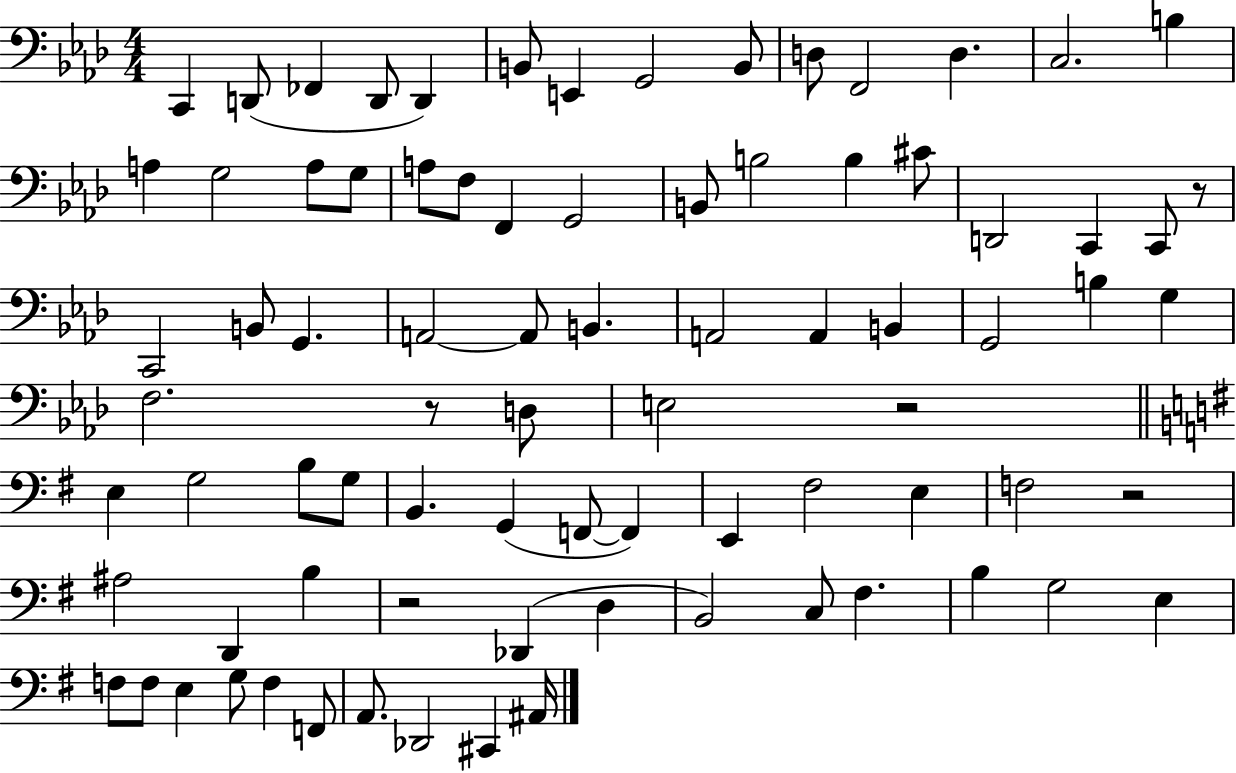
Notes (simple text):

C2/q D2/e Fb2/q D2/e D2/q B2/e E2/q G2/h B2/e D3/e F2/h D3/q. C3/h. B3/q A3/q G3/h A3/e G3/e A3/e F3/e F2/q G2/h B2/e B3/h B3/q C#4/e D2/h C2/q C2/e R/e C2/h B2/e G2/q. A2/h A2/e B2/q. A2/h A2/q B2/q G2/h B3/q G3/q F3/h. R/e D3/e E3/h R/h E3/q G3/h B3/e G3/e B2/q. G2/q F2/e F2/q E2/q F#3/h E3/q F3/h R/h A#3/h D2/q B3/q R/h Db2/q D3/q B2/h C3/e F#3/q. B3/q G3/h E3/q F3/e F3/e E3/q G3/e F3/q F2/e A2/e. Db2/h C#2/q A#2/s